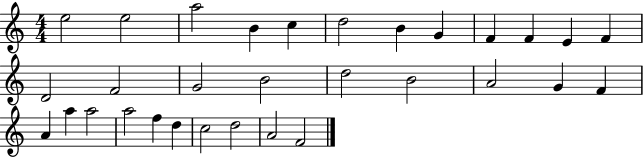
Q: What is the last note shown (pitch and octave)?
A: F4